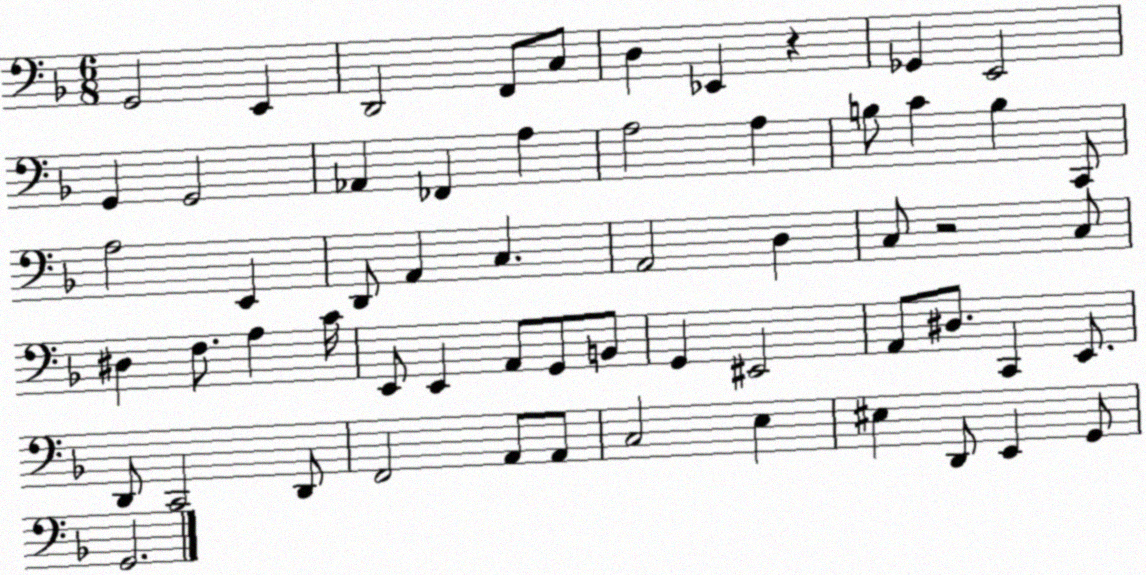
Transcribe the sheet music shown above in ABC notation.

X:1
T:
M:6/8
L:1/8
K:F clef=bass
G,,4 E,,2 | D,,4 F,, C, | D,2 _E,,2 z2 | _G,,2 E,,4 |
G,,2 G,,4 | _A,,2 _F,,2 =A,2 | A,4 A,2 | =B, C2 =B,2 C,, |
A,4 E,,2 | D,, A,,2 C,3 | A,,4 D,2 | C, z4 C, |
^D,2 F,3/2 A,2 C/2 | E,, E,,2 A,, G,, =B,, | G,,2 ^E,,4 | A,, ^D,3/2 C,,2 E,,3/2 |
D,, C,,4 D,, | F,,4 A,, A,, | C,4 E,2 | ^E,2 D,, =E,,2 G,, |
G,,6 |]